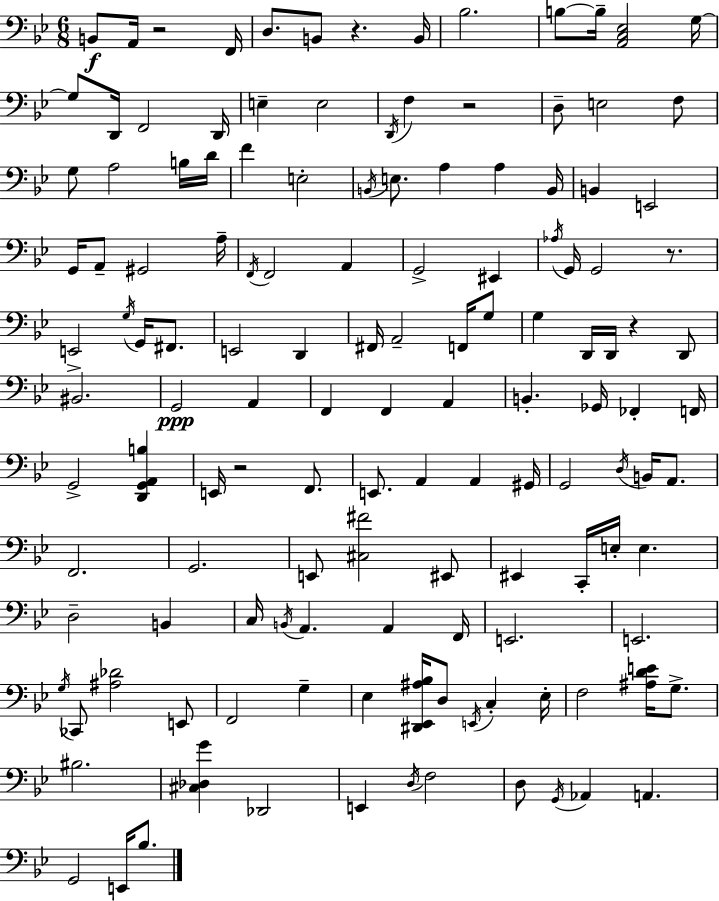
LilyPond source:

{
  \clef bass
  \numericTimeSignature
  \time 6/8
  \key g \minor
  b,8\f a,16 r2 f,16 | d8. b,8 r4. b,16 | bes2. | b8~ b16-- <a, c ees>2 g16~ | \break g8 d,16 f,2 d,16 | e4-- e2 | \acciaccatura { d,16 } f4 r2 | d8-- e2 f8 | \break g8 a2 b16 d'16 | f'4 e2-. | \acciaccatura { b,16 } e8. a4 a4 b,16 | b,4 e,2 | \break g,16 a,8-- gis,2 a16-- | \acciaccatura { f,16 } f,2 a,4 | g,2-> eis,4 | \acciaccatura { aes16 } g,16 g,2 r8. | \break e,2-> \acciaccatura { g16 } g,16 fis,8. | e,2 d,4 | fis,16 a,2-- f,16 g8 | g4 d,16 d,16 r4 d,8 | \break bis,2. | g,2\ppp a,4 | f,4 f,4 a,4 | b,4.-. ges,16 fes,4-. f,16 | \break g,2-> <d, g, a, b>4 | e,16 r2 f,8. | e,8. a,4 a,4 gis,16 | g,2 \acciaccatura { d16 } b,16 a,8. | \break f,2. | g,2. | e,8 <cis fis'>2 eis,8 | eis,4 c,16-. e16-. e4. | \break d2-- b,4 | c16 \acciaccatura { b,16 } a,4. a,4 f,16 | e,2. | e,2. | \break \acciaccatura { g16 } ces,8 <ais des'>2 e,8 | f,2 g4-- | ees4 <dis, ees, ais bes>16 d8 \acciaccatura { e,16 } c4-. ees16-. | f2 <ais d' e'>16 g8.-> | \break bis2. | <cis des g'>4 des,2 | e,4 \acciaccatura { d16 } f2 | d8 \acciaccatura { g,16 } aes,4 a,4. | \break g,2 e,16 bes8. | \bar "|."
}